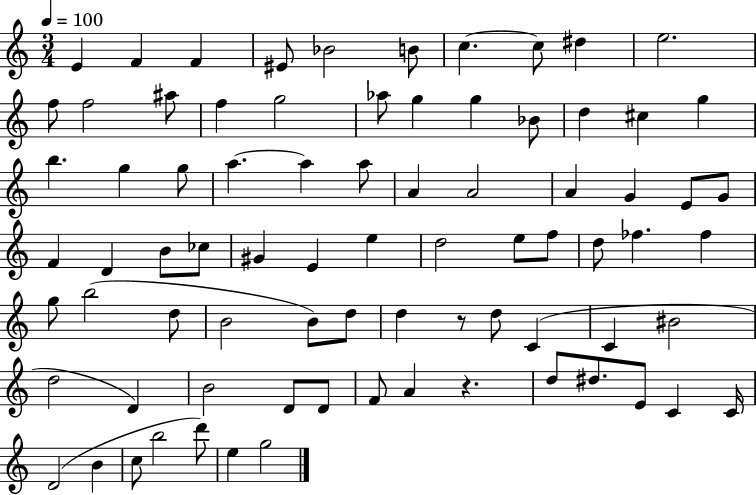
E4/q F4/q F4/q E#4/e Bb4/h B4/e C5/q. C5/e D#5/q E5/h. F5/e F5/h A#5/e F5/q G5/h Ab5/e G5/q G5/q Bb4/e D5/q C#5/q G5/q B5/q. G5/q G5/e A5/q. A5/q A5/e A4/q A4/h A4/q G4/q E4/e G4/e F4/q D4/q B4/e Cb5/e G#4/q E4/q E5/q D5/h E5/e F5/e D5/e Fb5/q. Fb5/q G5/e B5/h D5/e B4/h B4/e D5/e D5/q R/e D5/e C4/q C4/q B#4/h D5/h D4/q B4/h D4/e D4/e F4/e A4/q R/q. D5/e D#5/e. E4/e C4/q C4/s D4/h B4/q C5/e B5/h D6/e E5/q G5/h